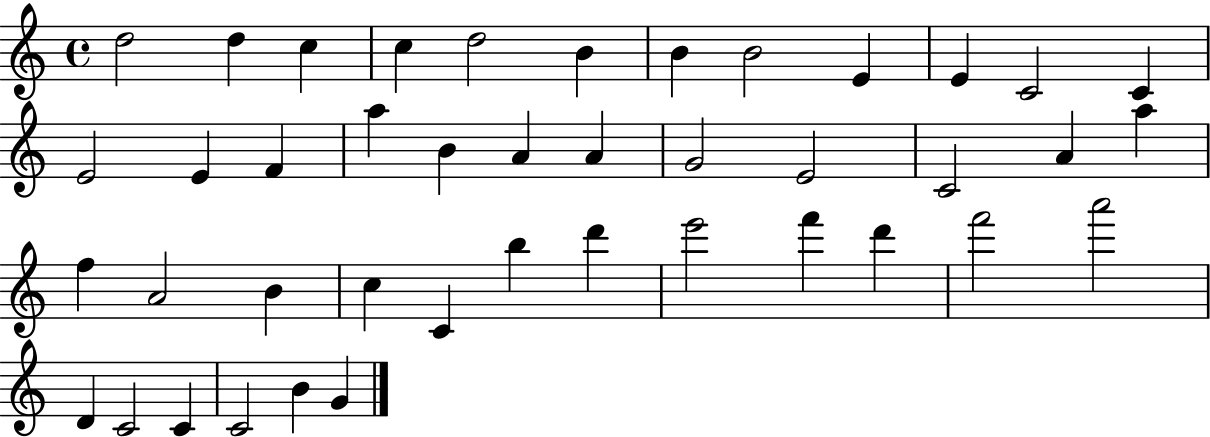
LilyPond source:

{
  \clef treble
  \time 4/4
  \defaultTimeSignature
  \key c \major
  d''2 d''4 c''4 | c''4 d''2 b'4 | b'4 b'2 e'4 | e'4 c'2 c'4 | \break e'2 e'4 f'4 | a''4 b'4 a'4 a'4 | g'2 e'2 | c'2 a'4 a''4 | \break f''4 a'2 b'4 | c''4 c'4 b''4 d'''4 | e'''2 f'''4 d'''4 | f'''2 a'''2 | \break d'4 c'2 c'4 | c'2 b'4 g'4 | \bar "|."
}